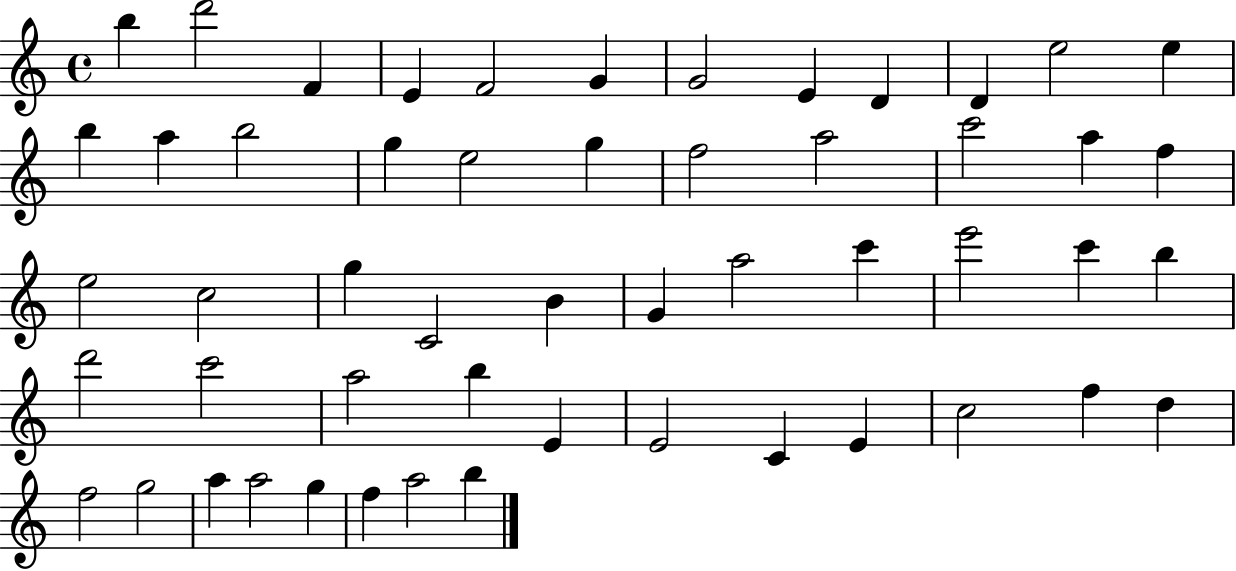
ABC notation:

X:1
T:
M:C
L:1/8
K:C
b2 d'4 F2 | E2 F4 G2 | G4 E2 D2 | D2 e4 e2 |
b2 a2 b4 | g2 e4 g2 | f4 a4 | c'4 a2 f2 |
e4 c4 | g2 C4 B2 | G2 a4 c'2 | e'4 c'2 b2 |
d'4 c'4 | a4 b2 E2 | E4 C2 E2 | c4 f2 d2 |
f4 g4 | a2 a4 g2 | f2 a4 b2 |]